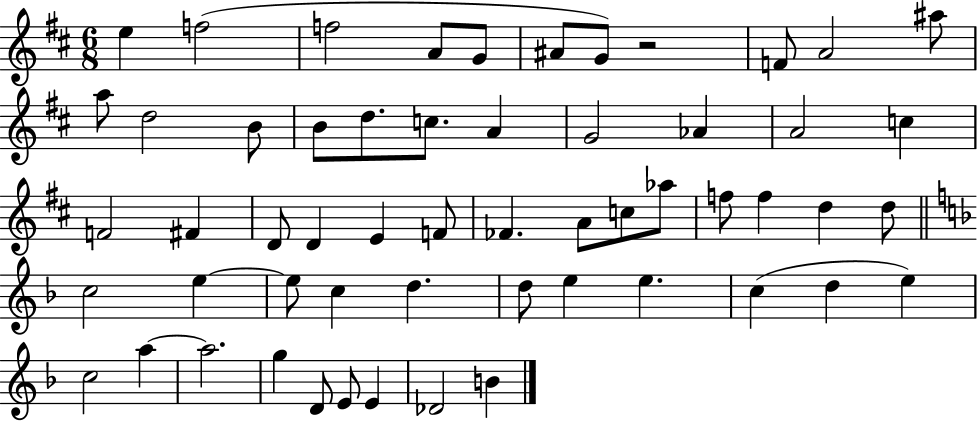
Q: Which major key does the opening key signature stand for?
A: D major